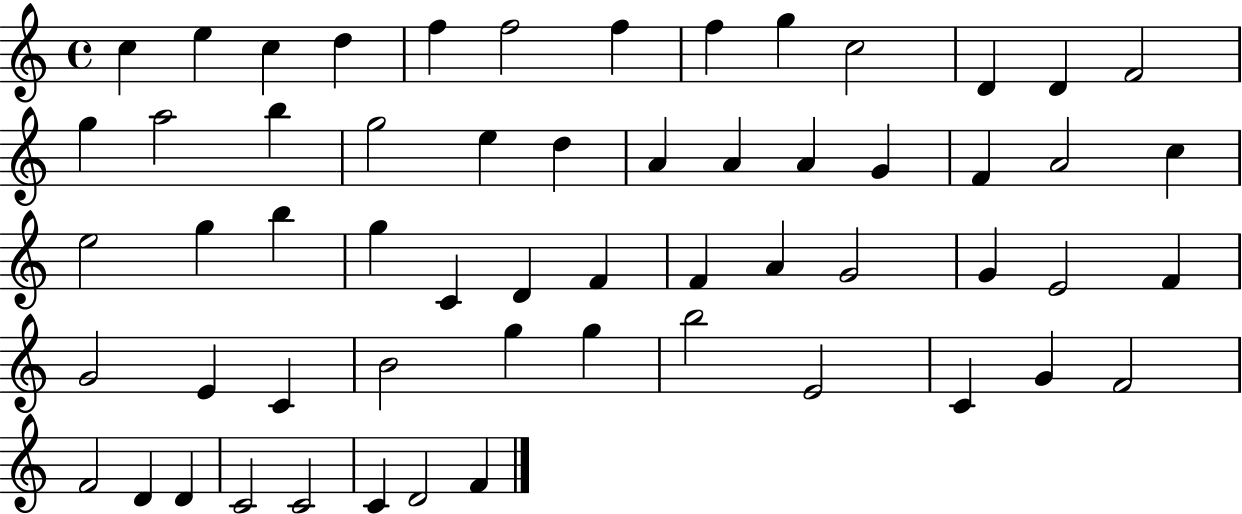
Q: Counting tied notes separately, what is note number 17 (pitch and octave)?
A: G5